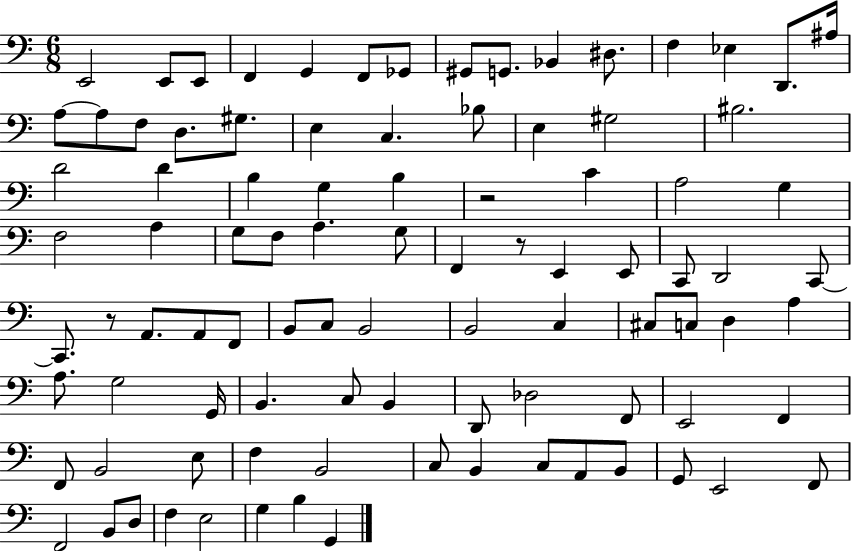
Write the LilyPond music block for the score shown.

{
  \clef bass
  \numericTimeSignature
  \time 6/8
  \key c \major
  e,2 e,8 e,8 | f,4 g,4 f,8 ges,8 | gis,8 g,8. bes,4 dis8. | f4 ees4 d,8. ais16 | \break a8~ a8 f8 d8. gis8. | e4 c4. bes8 | e4 gis2 | bis2. | \break d'2 d'4 | b4 g4 b4 | r2 c'4 | a2 g4 | \break f2 a4 | g8 f8 a4. g8 | f,4 r8 e,4 e,8 | c,8 d,2 c,8~ | \break c,8. r8 a,8. a,8 f,8 | b,8 c8 b,2 | b,2 c4 | cis8 c8 d4 a4 | \break a8. g2 g,16 | b,4. c8 b,4 | d,8 des2 f,8 | e,2 f,4 | \break f,8 b,2 e8 | f4 b,2 | c8 b,4 c8 a,8 b,8 | g,8 e,2 f,8 | \break f,2 b,8 d8 | f4 e2 | g4 b4 g,4 | \bar "|."
}